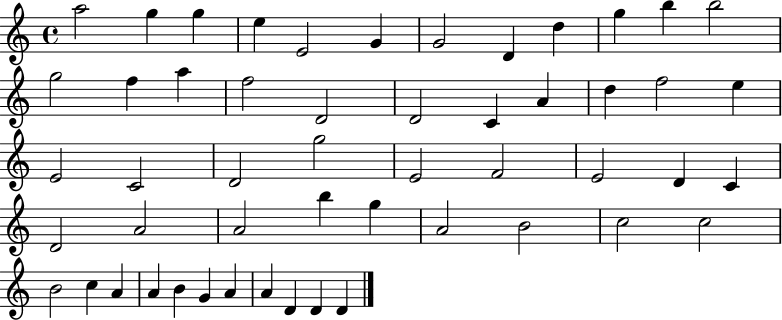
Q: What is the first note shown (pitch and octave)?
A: A5